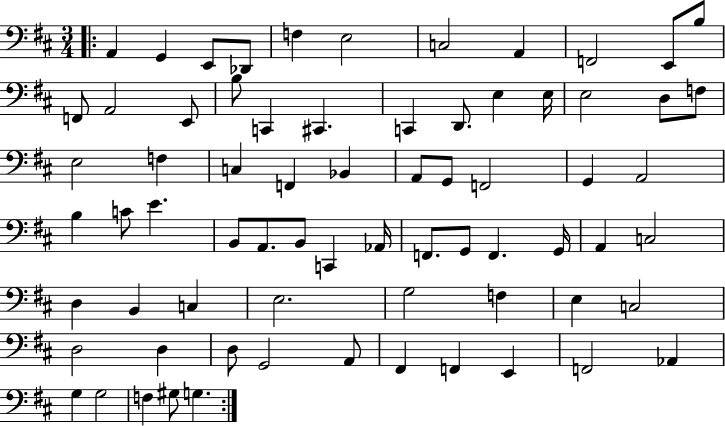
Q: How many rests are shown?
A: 0